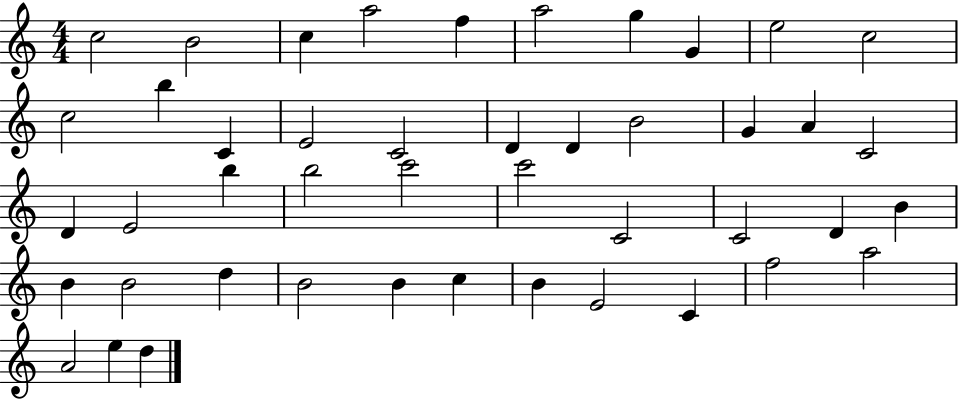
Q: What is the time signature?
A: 4/4